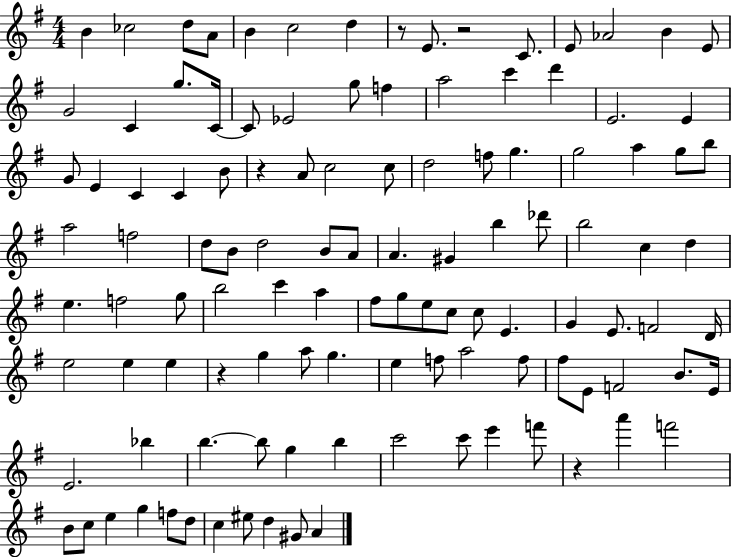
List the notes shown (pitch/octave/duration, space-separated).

B4/q Cb5/h D5/e A4/e B4/q C5/h D5/q R/e E4/e. R/h C4/e. E4/e Ab4/h B4/q E4/e G4/h C4/q G5/e. C4/s C4/e Eb4/h G5/e F5/q A5/h C6/q D6/q E4/h. E4/q G4/e E4/q C4/q C4/q B4/e R/q A4/e C5/h C5/e D5/h F5/e G5/q. G5/h A5/q G5/e B5/e A5/h F5/h D5/e B4/e D5/h B4/e A4/e A4/q. G#4/q B5/q Db6/e B5/h C5/q D5/q E5/q. F5/h G5/e B5/h C6/q A5/q F#5/e G5/e E5/e C5/e C5/e E4/q. G4/q E4/e. F4/h D4/s E5/h E5/q E5/q R/q G5/q A5/e G5/q. E5/q F5/e A5/h F5/e F#5/e E4/e F4/h B4/e. E4/s E4/h. Bb5/q B5/q. B5/e G5/q B5/q C6/h C6/e E6/q F6/e R/q A6/q F6/h B4/e C5/e E5/q G5/q F5/e D5/e C5/q E#5/e D5/q G#4/e A4/q